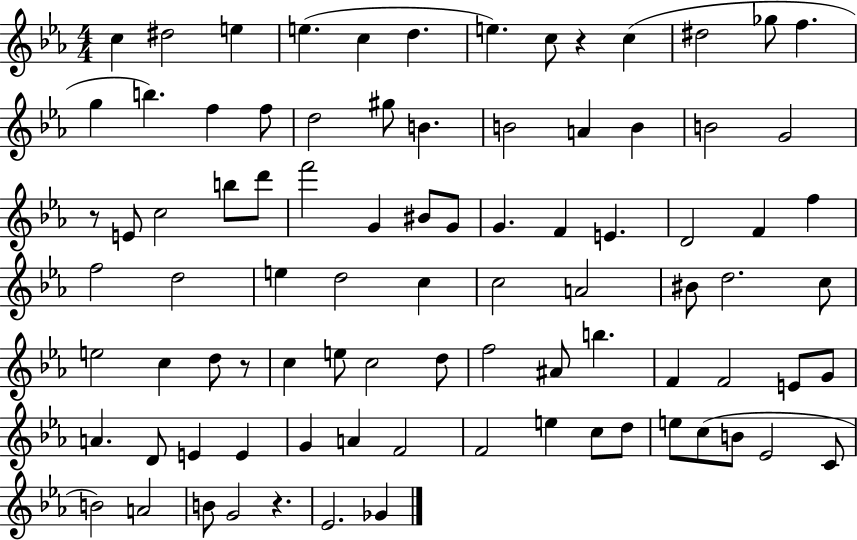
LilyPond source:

{
  \clef treble
  \numericTimeSignature
  \time 4/4
  \key ees \major
  c''4 dis''2 e''4 | e''4.( c''4 d''4. | e''4.) c''8 r4 c''4( | dis''2 ges''8 f''4. | \break g''4 b''4.) f''4 f''8 | d''2 gis''8 b'4. | b'2 a'4 b'4 | b'2 g'2 | \break r8 e'8 c''2 b''8 d'''8 | f'''2 g'4 bis'8 g'8 | g'4. f'4 e'4. | d'2 f'4 f''4 | \break f''2 d''2 | e''4 d''2 c''4 | c''2 a'2 | bis'8 d''2. c''8 | \break e''2 c''4 d''8 r8 | c''4 e''8 c''2 d''8 | f''2 ais'8 b''4. | f'4 f'2 e'8 g'8 | \break a'4. d'8 e'4 e'4 | g'4 a'4 f'2 | f'2 e''4 c''8 d''8 | e''8 c''8( b'8 ees'2 c'8 | \break b'2) a'2 | b'8 g'2 r4. | ees'2. ges'4 | \bar "|."
}